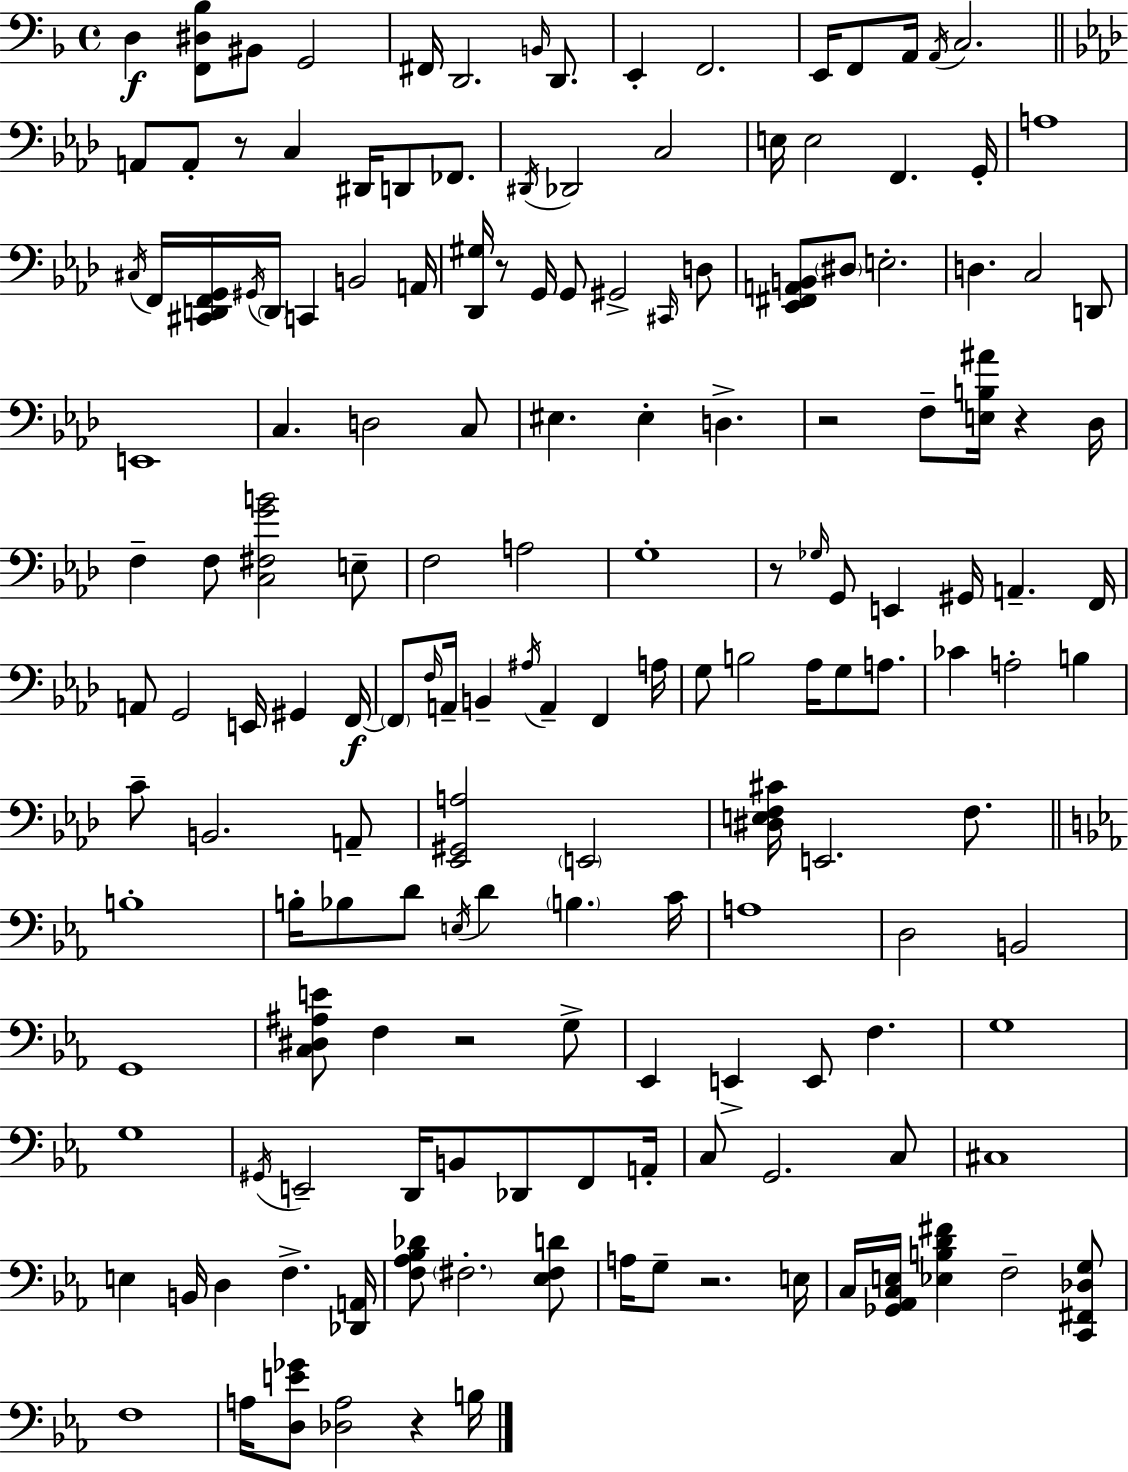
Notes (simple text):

D3/q [F2,D#3,Bb3]/e B#2/e G2/h F#2/s D2/h. {B2/s} D2/e. E2/q F2/h. E2/s F2/e A2/s {A2/s} C3/h. A2/e A2/e R/e C3/q D#2/s D2/e Fb2/e. {D#2/s} Db2/h C3/h E3/s E3/h F2/q. G2/s A3/w {C#3/s} F2/s [C#2,D2,F2,G2]/s {G#2/s} D2/s C2/q B2/h A2/s [Db2,G#3]/s R/e G2/s G2/e G#2/h {C#2/s} D3/e [Eb2,F#2,A2,B2]/e D#3/e E3/h. D3/q. C3/h D2/e E2/w C3/q. D3/h C3/e E#3/q. E#3/q D3/q. R/h F3/e [E3,B3,A#4]/s R/q Db3/s F3/q F3/e [C3,F#3,G4,B4]/h E3/e F3/h A3/h G3/w R/e {Gb3/s} G2/e E2/q G#2/s A2/q. F2/s A2/e G2/h E2/s G#2/q F2/s F2/e {F3/s} A2/s B2/q {A#3/s} A2/q F2/q A3/s G3/e B3/h Ab3/s G3/e A3/e. Cb4/q A3/h B3/q C4/e B2/h. A2/e [Eb2,G#2,A3]/h E2/h [D#3,E3,F3,C#4]/s E2/h. F3/e. B3/w B3/s Bb3/e D4/e {E3/s} D4/q B3/q. C4/s A3/w D3/h B2/h G2/w [C3,D#3,A#3,E4]/e F3/q R/h G3/e Eb2/q E2/q E2/e F3/q. G3/w G3/w {G#2/s} E2/h D2/s B2/e Db2/e F2/e A2/s C3/e G2/h. C3/e C#3/w E3/q B2/s D3/q F3/q. [Db2,A2]/s [F3,Ab3,Bb3,Db4]/e F#3/h. [Eb3,F#3,D4]/e A3/s G3/e R/h. E3/s C3/s [Gb2,Ab2,C3,E3]/s [Eb3,B3,D4,F#4]/q F3/h [C2,F#2,Db3,G3]/e F3/w A3/s [D3,E4,Gb4]/e [Db3,A3]/h R/q B3/s